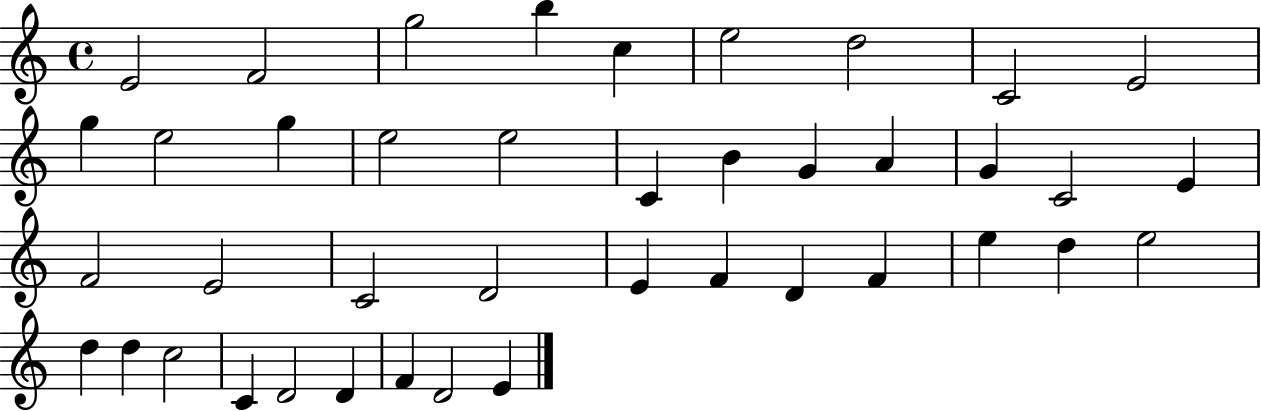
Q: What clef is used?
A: treble